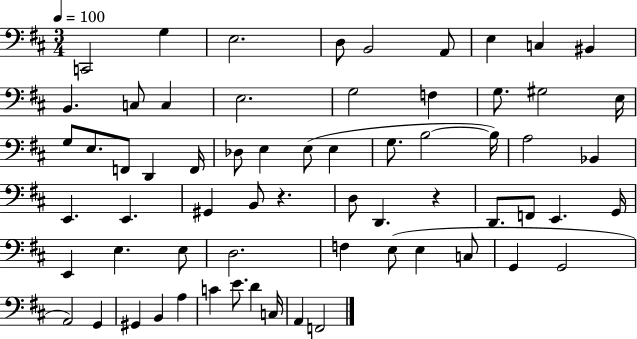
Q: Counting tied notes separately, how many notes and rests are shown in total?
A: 65